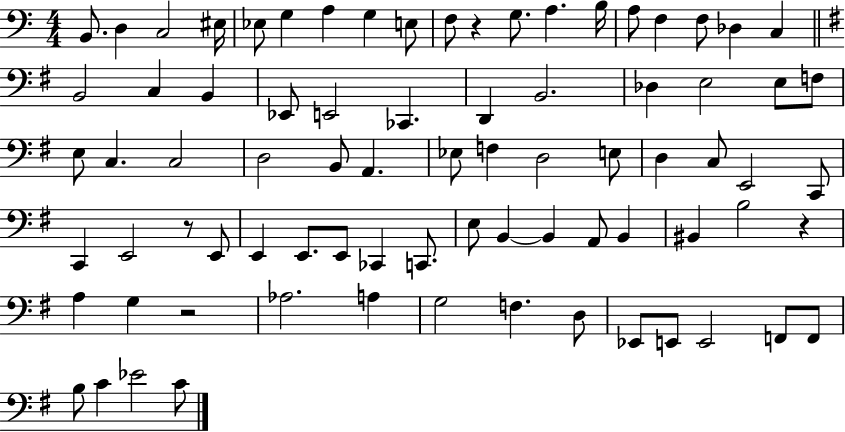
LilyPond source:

{
  \clef bass
  \numericTimeSignature
  \time 4/4
  \key c \major
  b,8. d4 c2 eis16 | ees8 g4 a4 g4 e8 | f8 r4 g8. a4. b16 | a8 f4 f8 des4 c4 | \break \bar "||" \break \key g \major b,2 c4 b,4 | ees,8 e,2 ces,4. | d,4 b,2. | des4 e2 e8 f8 | \break e8 c4. c2 | d2 b,8 a,4. | ees8 f4 d2 e8 | d4 c8 e,2 c,8 | \break c,4 e,2 r8 e,8 | e,4 e,8. e,8 ces,4 c,8. | e8 b,4~ b,4 a,8 b,4 | bis,4 b2 r4 | \break a4 g4 r2 | aes2. a4 | g2 f4. d8 | ees,8 e,8 e,2 f,8 f,8 | \break b8 c'4 ees'2 c'8 | \bar "|."
}